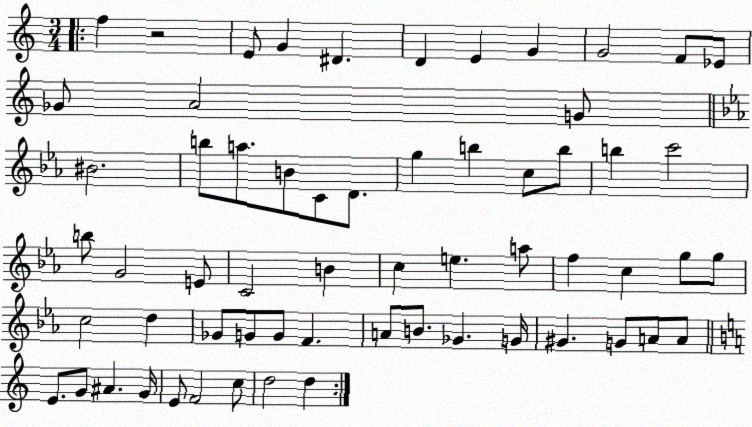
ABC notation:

X:1
T:
M:3/4
L:1/8
K:C
|: f2 z4 | E G2 ^D3 | D2 E2 G2 | G4 F _E |
_G A4 =G ||
K:Eb
^B6 | =b =a3/2 =B C D3/2 | g2 =b2 c =b | =b2 c'4 |
=b G4 =E | C4 =B2 | c2 =e3 =a | f2 c2 g g |
c4 d2 | _G =G =G F3 | =A =B3/2 _G3 =G/2 | ^G3 =G =A =A ||
K:C
E3/2 G ^A3 G/2 | E F4 c | d4 d2 :|